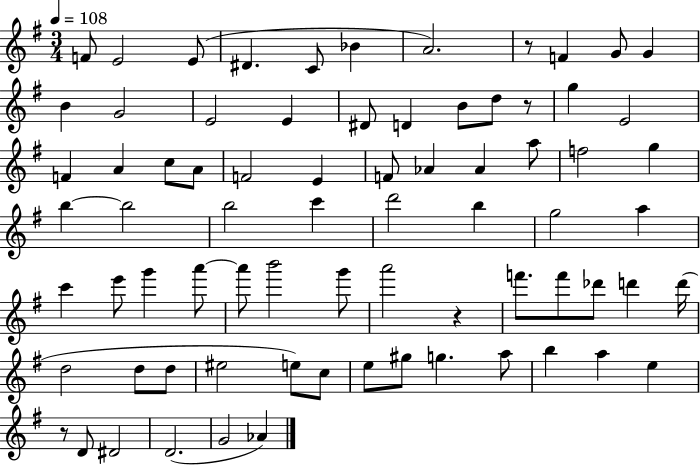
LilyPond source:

{
  \clef treble
  \numericTimeSignature
  \time 3/4
  \key g \major
  \tempo 4 = 108
  f'8 e'2 e'8( | dis'4. c'8 bes'4 | a'2.) | r8 f'4 g'8 g'4 | \break b'4 g'2 | e'2 e'4 | dis'8 d'4 b'8 d''8 r8 | g''4 e'2 | \break f'4 a'4 c''8 a'8 | f'2 e'4 | f'8 aes'4 aes'4 a''8 | f''2 g''4 | \break b''4~ b''2 | b''2 c'''4 | d'''2 b''4 | g''2 a''4 | \break c'''4 e'''8 g'''4 a'''8~ | a'''8 b'''2 g'''8 | a'''2 r4 | f'''8. f'''8 des'''8 d'''4 d'''16( | \break d''2 d''8 d''8 | eis''2 e''8) c''8 | e''8 gis''8 g''4. a''8 | b''4 a''4 e''4 | \break r8 d'8 dis'2 | d'2.( | g'2 aes'4) | \bar "|."
}